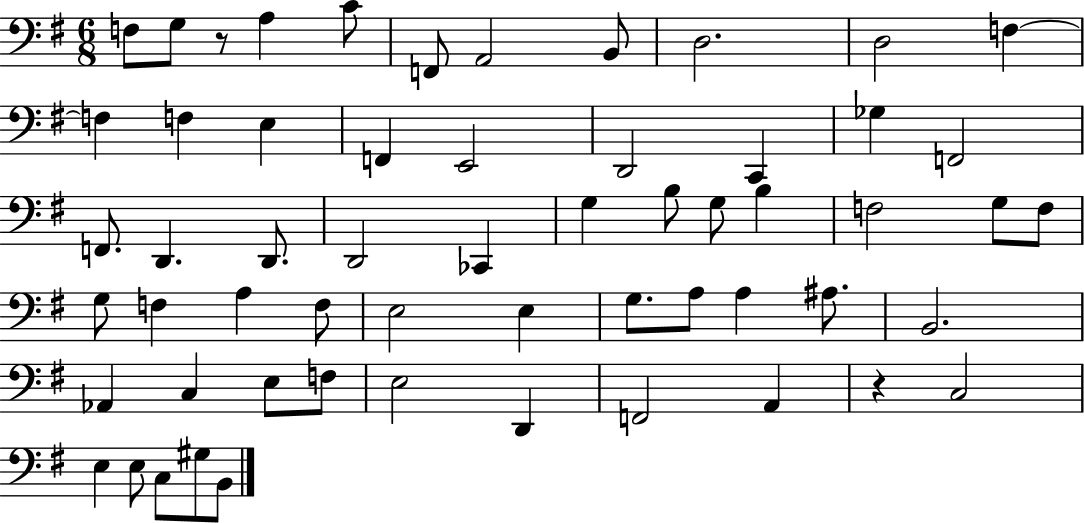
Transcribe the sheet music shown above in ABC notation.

X:1
T:
M:6/8
L:1/8
K:G clef=bass
=F, G, z A,2 C | =F,, A,,4 B,, | D,6 | D,4 =F,2- |
=F,2 =F,2 E,2 | =F,,2 E,,4 | D,,4 C,,2 | _G,2 =F,,4 |
=F,,3/2 D,,3 D,,3/2 | D,,4 _C,,2 | G,2 B, G, B,2 | =F,4 G, =F, |
G, =F,2 A,2 =F, | E,4 E,2 | G,3/2 A, A,2 ^A,3/2 | B,,6 |
_A,,2 C,2 E, =F, | E,4 D,,2 | =F,,4 A,,2 | z2 C,4 |
E,2 E, C, ^G, B,, |]